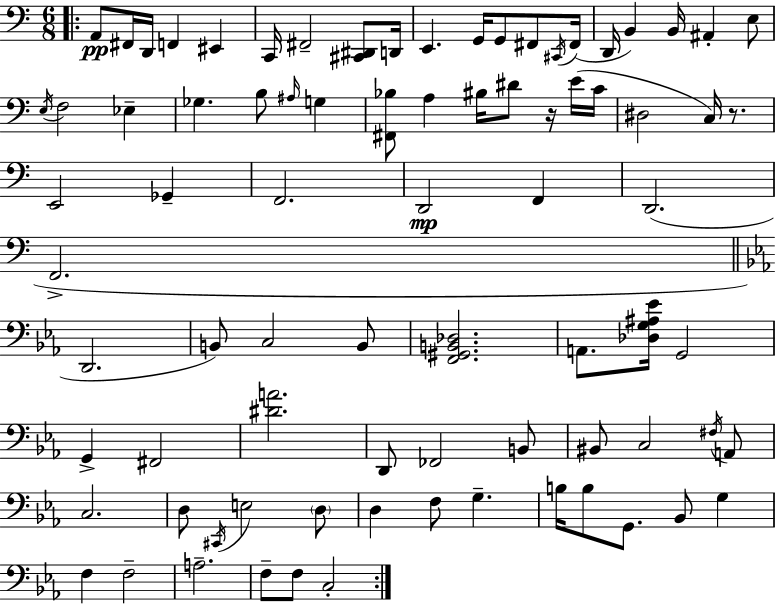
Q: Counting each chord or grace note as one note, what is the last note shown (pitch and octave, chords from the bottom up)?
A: C3